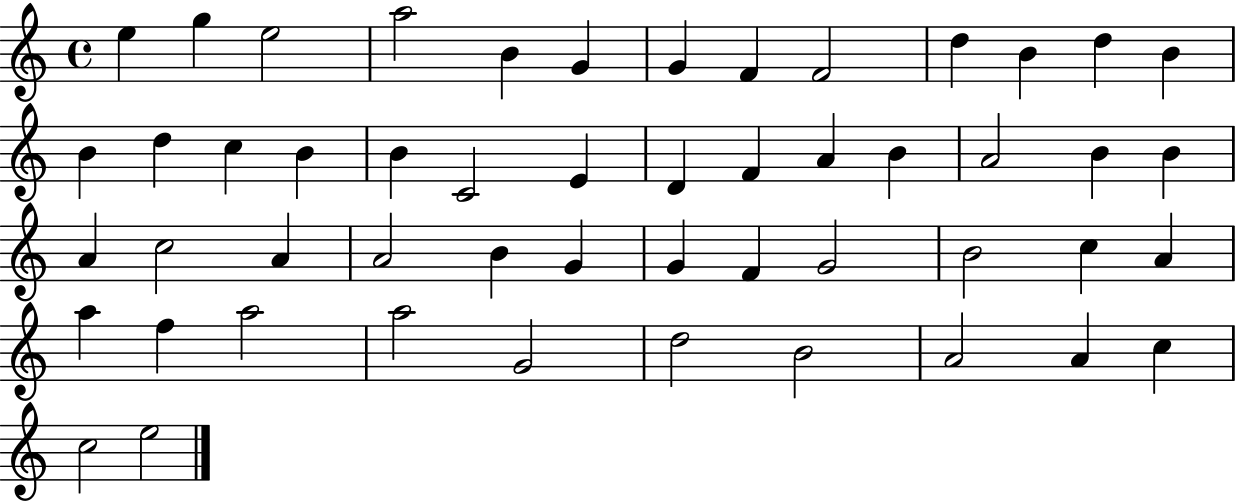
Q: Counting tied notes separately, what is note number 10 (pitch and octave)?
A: D5